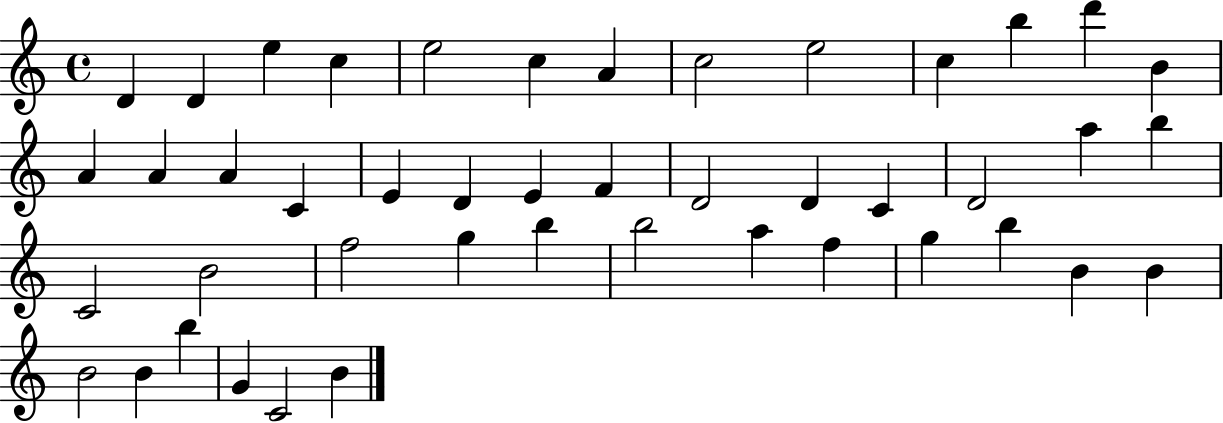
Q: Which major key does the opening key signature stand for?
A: C major